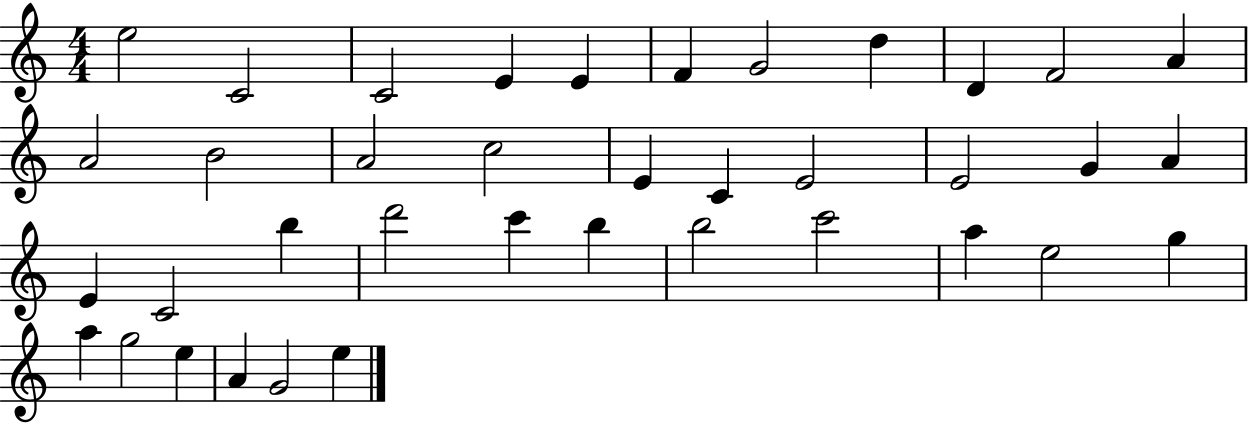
X:1
T:
M:4/4
L:1/8
K:C
e4 C4 | C4 E2 E2 | F2 G4 d2 | D2 F4 A2 |
A4 B4 | A4 c4 | E2 C2 E4 | E4 G2 A2 |
E2 C4 b2 | d'4 c'2 b2 | b4 c'4 | a2 e4 g2 |
a2 g4 e2 | A2 G4 e2 |]